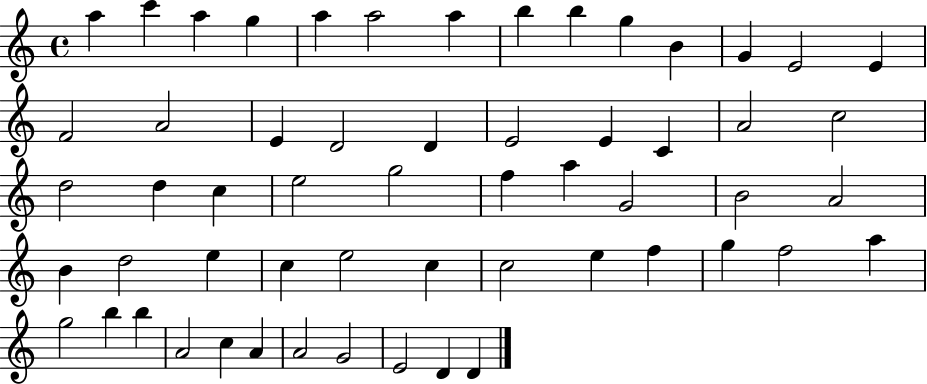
X:1
T:
M:C
L:1/8
K:C
a2 c'2 a2 g2 | a2 a4 a2 | b2 b2 g2 B2 | G2 E4 E2 |
F4 A4 | E2 D4 D2 | E4 E2 C2 | A4 c4 |
d4 d2 c2 | e4 g4 | f2 a2 G4 | B4 A4 |
B2 d4 e2 | c2 e4 c2 | c4 e2 f2 | g2 f4 a2 |
g4 b2 b2 | A4 c2 A2 | A4 G4 | E4 D2 D2 |]